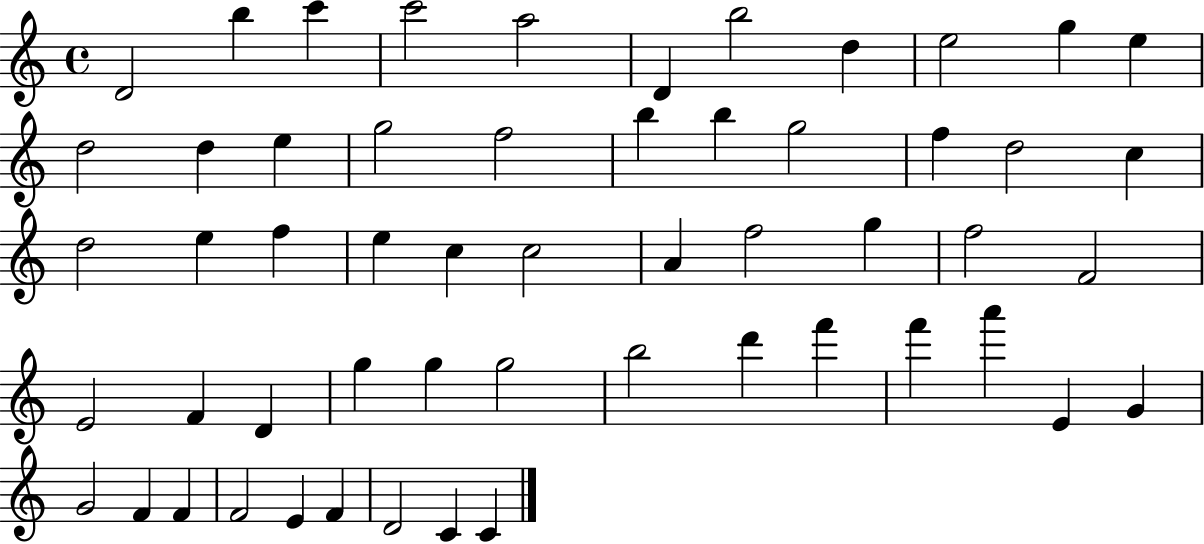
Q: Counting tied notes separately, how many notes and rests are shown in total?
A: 55